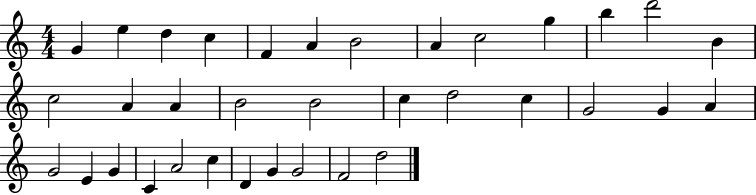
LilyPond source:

{
  \clef treble
  \numericTimeSignature
  \time 4/4
  \key c \major
  g'4 e''4 d''4 c''4 | f'4 a'4 b'2 | a'4 c''2 g''4 | b''4 d'''2 b'4 | \break c''2 a'4 a'4 | b'2 b'2 | c''4 d''2 c''4 | g'2 g'4 a'4 | \break g'2 e'4 g'4 | c'4 a'2 c''4 | d'4 g'4 g'2 | f'2 d''2 | \break \bar "|."
}